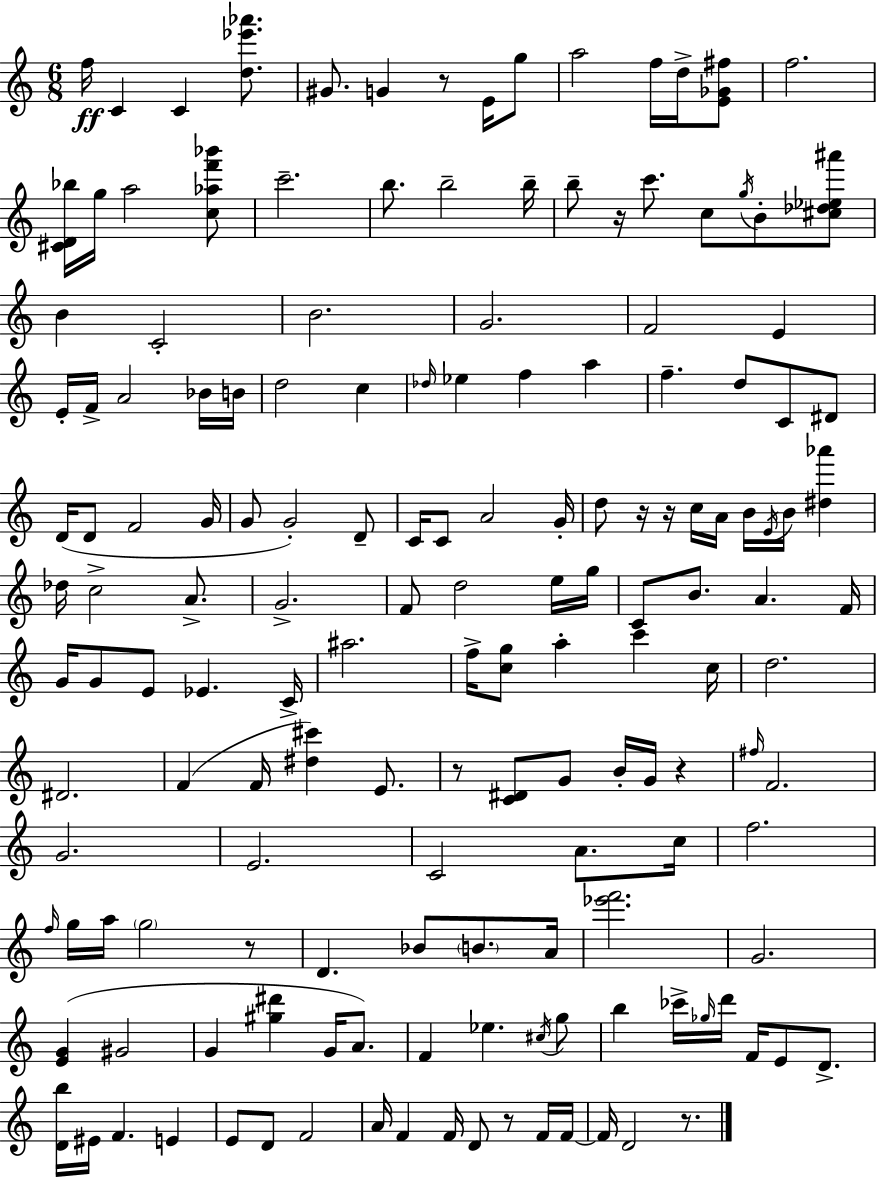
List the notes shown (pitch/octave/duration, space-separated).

F5/s C4/q C4/q [D5,Eb6,Ab6]/e. G#4/e. G4/q R/e E4/s G5/e A5/h F5/s D5/s [E4,Gb4,F#5]/e F5/h. [C#4,D4,Bb5]/s G5/s A5/h [C5,Ab5,F6,Bb6]/e C6/h. B5/e. B5/h B5/s B5/e R/s C6/e. C5/e {G5/s} B4/e [C#5,Db5,Eb5,A#6]/e B4/q C4/h B4/h. G4/h. F4/h E4/q E4/s F4/s A4/h Bb4/s B4/s D5/h C5/q {Db5/s} Eb5/q F5/q A5/q F5/q. D5/e C4/e D#4/e D4/s D4/e F4/h G4/s G4/e G4/h D4/e C4/s C4/e A4/h G4/s D5/e R/s R/s C5/s A4/s B4/s {E4/s} B4/s [D#5,Ab6]/q Db5/s C5/h A4/e. G4/h. F4/e D5/h E5/s G5/s C4/e B4/e. A4/q. F4/s G4/s G4/e E4/e Eb4/q. C4/s A#5/h. F5/s [C5,G5]/e A5/q C6/q C5/s D5/h. D#4/h. F4/q F4/s [D#5,C#6]/q E4/e. R/e [C4,D#4]/e G4/e B4/s G4/s R/q {F#5/s} F4/h. G4/h. E4/h. C4/h A4/e. C5/s F5/h. {F5/s} G5/s A5/s G5/h R/e D4/q. Bb4/e B4/e. A4/s [Eb6,F6]/h. G4/h. [E4,G4]/q G#4/h G4/q [G#5,D#6]/q G4/s A4/e. F4/q Eb5/q. {C#5/s} G5/e B5/q Cb6/s {Gb5/s} D6/s F4/s E4/e D4/e. [D4,B5]/s E#4/s F4/q. E4/q E4/e D4/e F4/h A4/s F4/q F4/s D4/e R/e F4/s F4/s F4/s D4/h R/e.